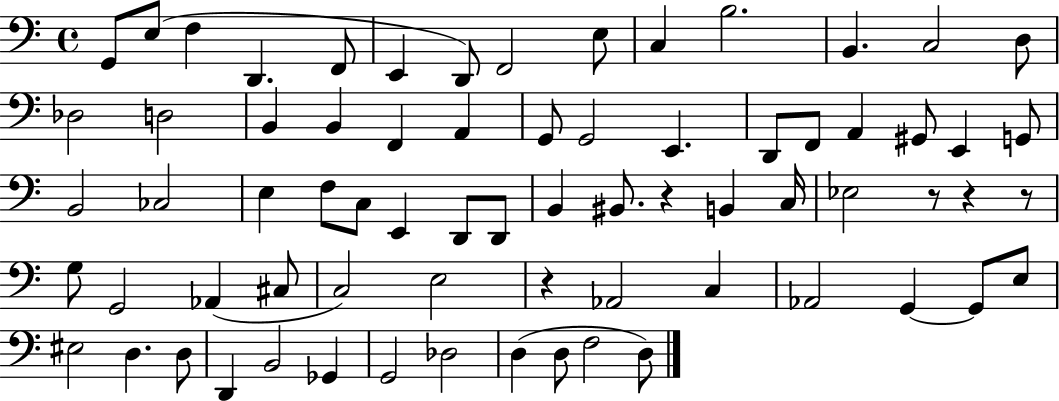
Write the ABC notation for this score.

X:1
T:
M:C
L:1/8
K:C clef=bass
G,, (E, F,2 D,,3 F,, | E,,2 D,,) F,,4 E, | C,2 B,6 | B,,3 C,4 D, |
_D,4 =D,4 | B,,2 B,,2 F,,2 A,,2 | G,, G,,4 E,,3 | D,, F,, A,,2 ^G,, E,,2 =G,, |
B,,4 _C,4 | E,2 F, C, E,,2 D,, D,, | B,,2 ^B,,3/2 z2 =B,,2 C,/2 | _E,4 z z2 z |
G, G,,4 (_A,,2 ^C, | C,4) E,4 | z2 _A,,4 C,2 | _A,,4 G,,2- G,, E, |
^E,4 D,3 D, | D,,2 B,,4 _G,,2 | G,,4 _D,4 | (D,2 D, F,4 D,) |]